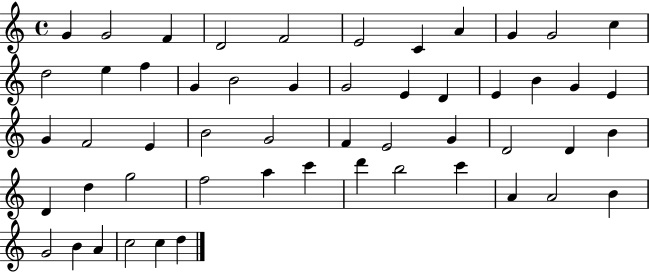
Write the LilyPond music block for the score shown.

{
  \clef treble
  \time 4/4
  \defaultTimeSignature
  \key c \major
  g'4 g'2 f'4 | d'2 f'2 | e'2 c'4 a'4 | g'4 g'2 c''4 | \break d''2 e''4 f''4 | g'4 b'2 g'4 | g'2 e'4 d'4 | e'4 b'4 g'4 e'4 | \break g'4 f'2 e'4 | b'2 g'2 | f'4 e'2 g'4 | d'2 d'4 b'4 | \break d'4 d''4 g''2 | f''2 a''4 c'''4 | d'''4 b''2 c'''4 | a'4 a'2 b'4 | \break g'2 b'4 a'4 | c''2 c''4 d''4 | \bar "|."
}